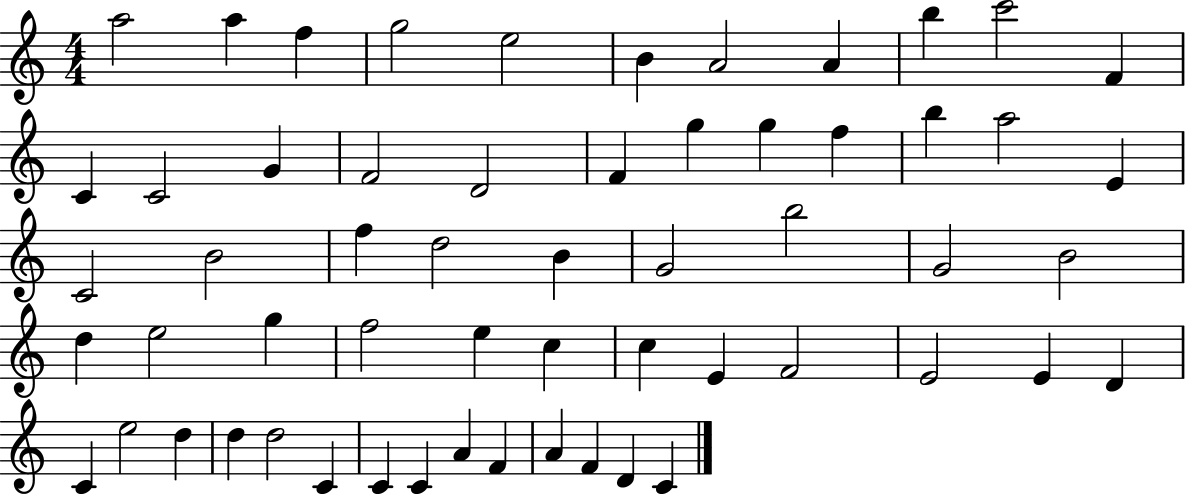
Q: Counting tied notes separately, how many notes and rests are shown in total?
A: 58